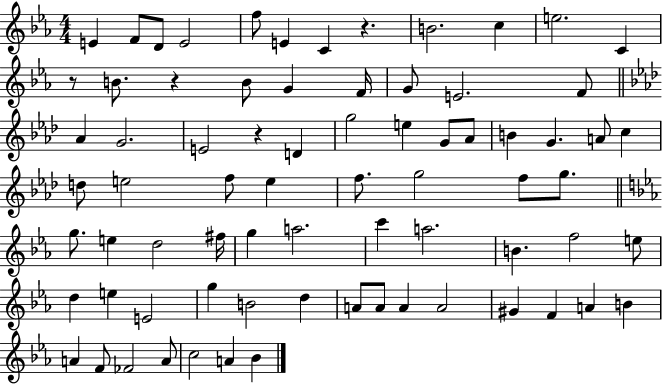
E4/q F4/e D4/e E4/h F5/e E4/q C4/q R/q. B4/h. C5/q E5/h. C4/q R/e B4/e. R/q B4/e G4/q F4/s G4/e E4/h. F4/e Ab4/q G4/h. E4/h R/q D4/q G5/h E5/q G4/e Ab4/e B4/q G4/q. A4/e C5/q D5/e E5/h F5/e E5/q F5/e. G5/h F5/e G5/e. G5/e. E5/q D5/h F#5/s G5/q A5/h. C6/q A5/h. B4/q. F5/h E5/e D5/q E5/q E4/h G5/q B4/h D5/q A4/e A4/e A4/q A4/h G#4/q F4/q A4/q B4/q A4/q F4/e Fb4/h A4/e C5/h A4/q Bb4/q